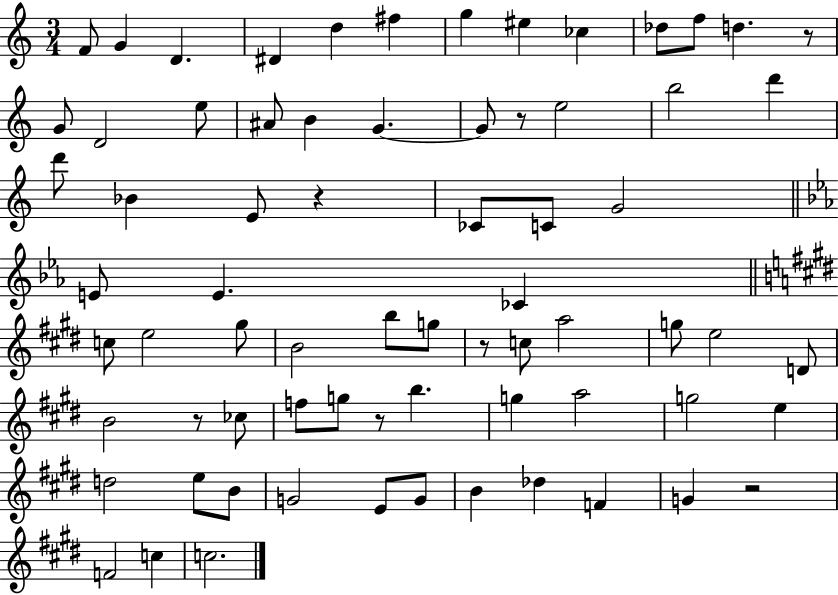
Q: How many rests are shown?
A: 7